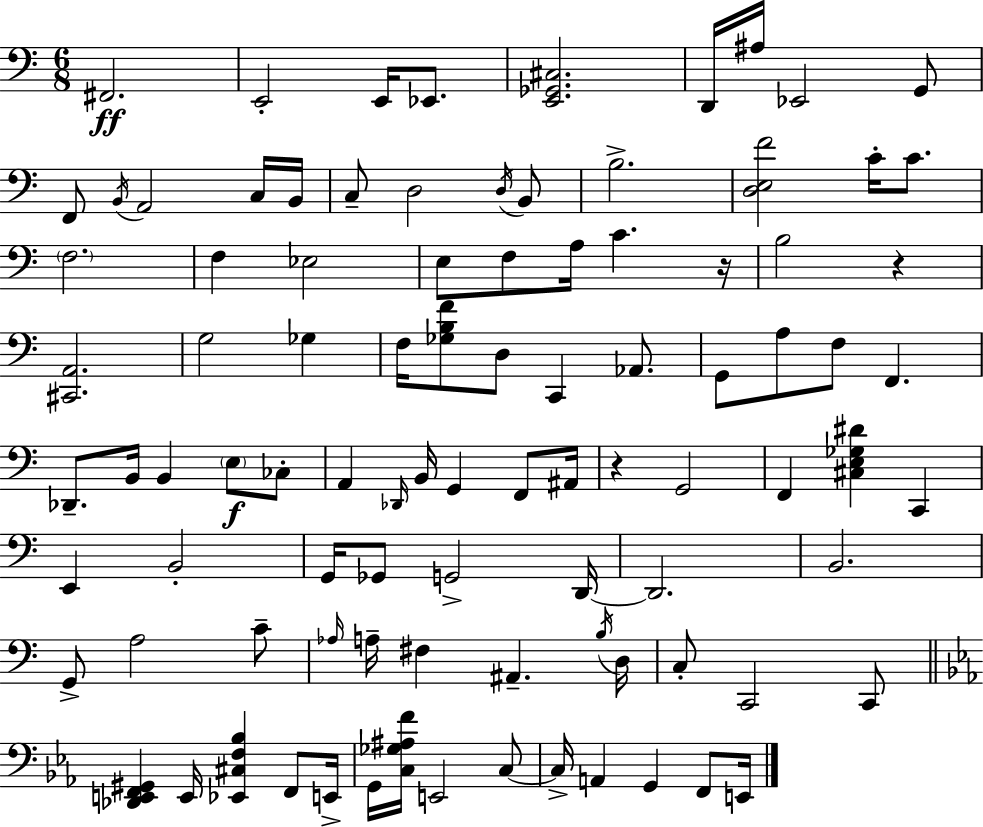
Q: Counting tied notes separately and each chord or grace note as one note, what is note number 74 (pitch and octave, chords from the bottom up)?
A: D3